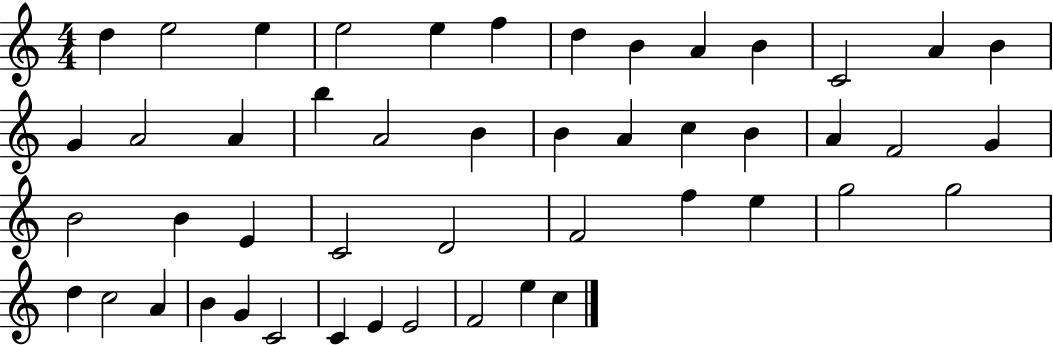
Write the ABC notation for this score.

X:1
T:
M:4/4
L:1/8
K:C
d2 e4 e2 | e4 e2 f2 | d2 B2 A2 B2 | C4 A2 B2 |
G2 A4 A2 | b2 A4 B2 | B2 A2 c2 B2 | A2 F4 G2 |
B4 B2 E2 | C4 D4 | F4 f2 e2 | g4 g4 |
d2 c4 A2 | B2 G2 C4 | C2 E2 E4 | F4 e2 c2 |]